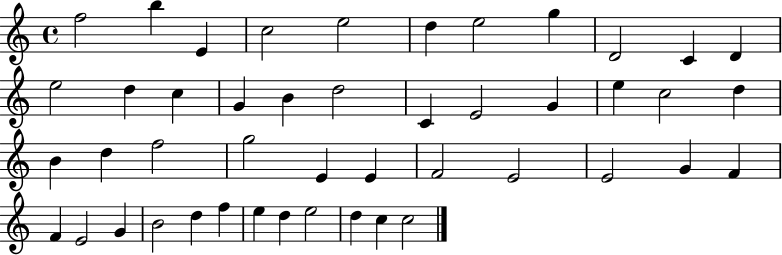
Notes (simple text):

F5/h B5/q E4/q C5/h E5/h D5/q E5/h G5/q D4/h C4/q D4/q E5/h D5/q C5/q G4/q B4/q D5/h C4/q E4/h G4/q E5/q C5/h D5/q B4/q D5/q F5/h G5/h E4/q E4/q F4/h E4/h E4/h G4/q F4/q F4/q E4/h G4/q B4/h D5/q F5/q E5/q D5/q E5/h D5/q C5/q C5/h